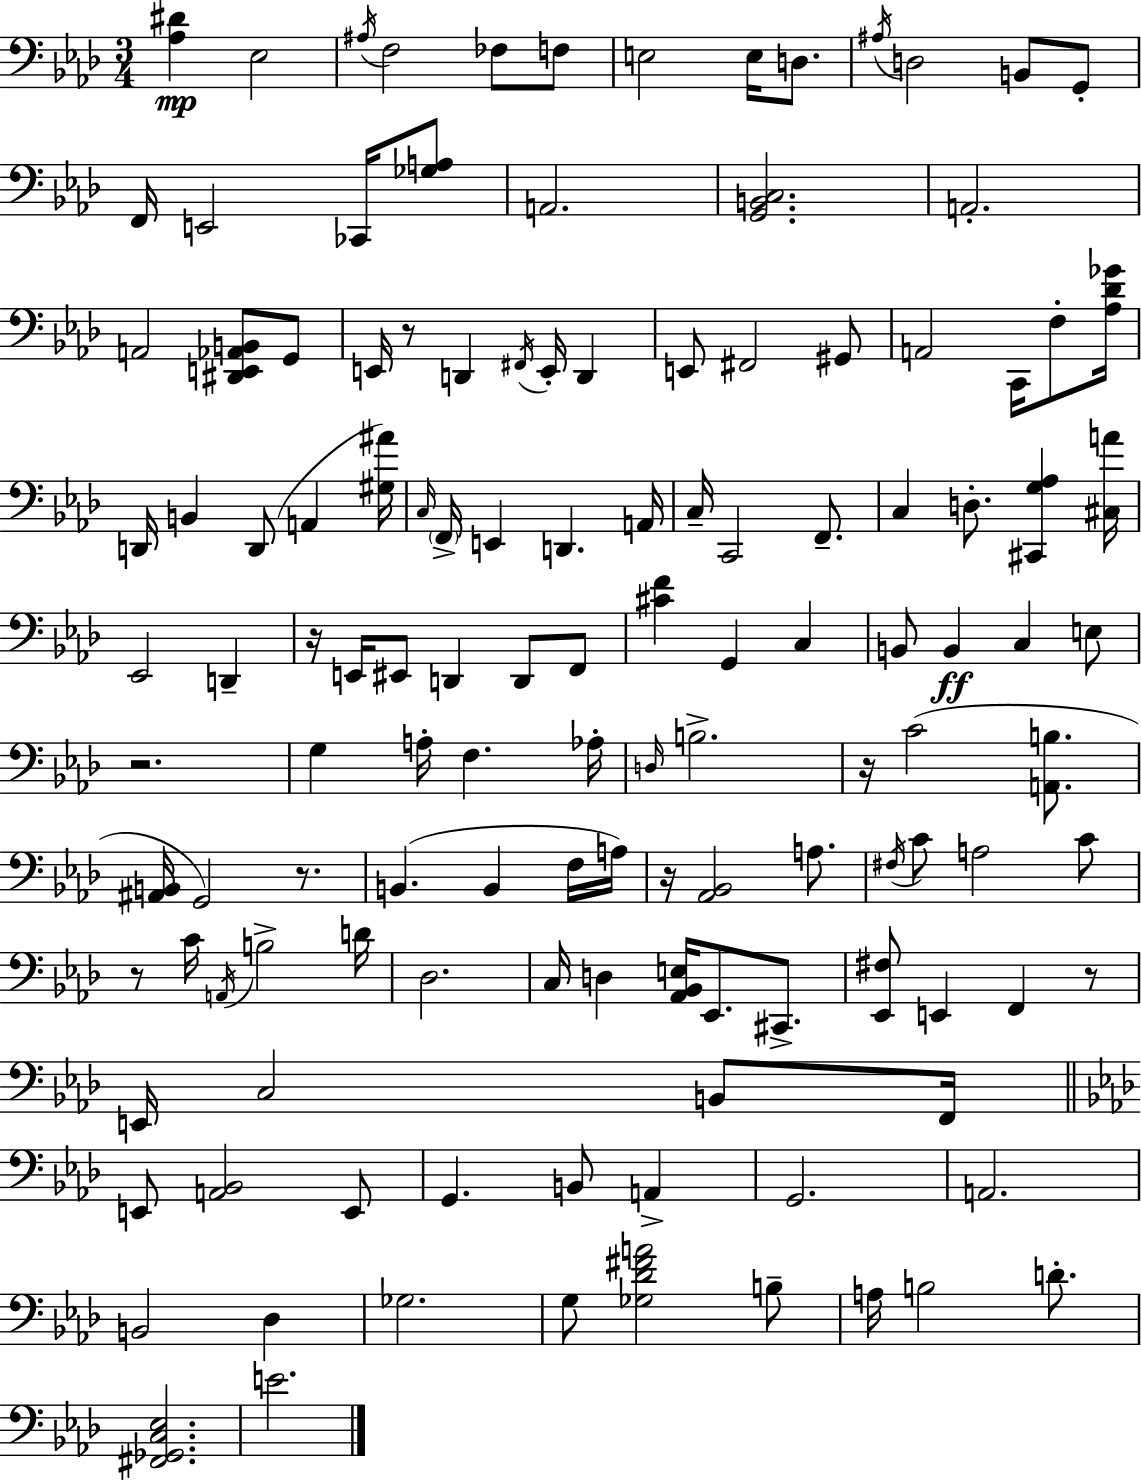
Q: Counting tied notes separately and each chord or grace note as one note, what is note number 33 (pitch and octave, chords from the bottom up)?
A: C2